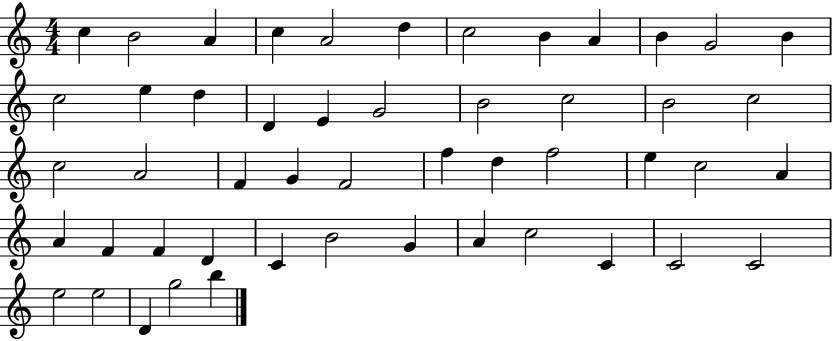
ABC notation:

X:1
T:
M:4/4
L:1/8
K:C
c2 B4 A2 | c2 A4 d2 | c4 B2 A2 | B2 G4 B2 |
c4 e2 d2 | D2 E2 G4 | B4 c4 | B4 c4 |
c4 A4 | F2 G2 F4 | f2 d2 f4 | e2 c4 A2 |
A2 F2 F2 D2 | C2 B4 G2 | A2 c4 C2 | C4 C4 |
e4 e4 | D2 g4 b2 |]